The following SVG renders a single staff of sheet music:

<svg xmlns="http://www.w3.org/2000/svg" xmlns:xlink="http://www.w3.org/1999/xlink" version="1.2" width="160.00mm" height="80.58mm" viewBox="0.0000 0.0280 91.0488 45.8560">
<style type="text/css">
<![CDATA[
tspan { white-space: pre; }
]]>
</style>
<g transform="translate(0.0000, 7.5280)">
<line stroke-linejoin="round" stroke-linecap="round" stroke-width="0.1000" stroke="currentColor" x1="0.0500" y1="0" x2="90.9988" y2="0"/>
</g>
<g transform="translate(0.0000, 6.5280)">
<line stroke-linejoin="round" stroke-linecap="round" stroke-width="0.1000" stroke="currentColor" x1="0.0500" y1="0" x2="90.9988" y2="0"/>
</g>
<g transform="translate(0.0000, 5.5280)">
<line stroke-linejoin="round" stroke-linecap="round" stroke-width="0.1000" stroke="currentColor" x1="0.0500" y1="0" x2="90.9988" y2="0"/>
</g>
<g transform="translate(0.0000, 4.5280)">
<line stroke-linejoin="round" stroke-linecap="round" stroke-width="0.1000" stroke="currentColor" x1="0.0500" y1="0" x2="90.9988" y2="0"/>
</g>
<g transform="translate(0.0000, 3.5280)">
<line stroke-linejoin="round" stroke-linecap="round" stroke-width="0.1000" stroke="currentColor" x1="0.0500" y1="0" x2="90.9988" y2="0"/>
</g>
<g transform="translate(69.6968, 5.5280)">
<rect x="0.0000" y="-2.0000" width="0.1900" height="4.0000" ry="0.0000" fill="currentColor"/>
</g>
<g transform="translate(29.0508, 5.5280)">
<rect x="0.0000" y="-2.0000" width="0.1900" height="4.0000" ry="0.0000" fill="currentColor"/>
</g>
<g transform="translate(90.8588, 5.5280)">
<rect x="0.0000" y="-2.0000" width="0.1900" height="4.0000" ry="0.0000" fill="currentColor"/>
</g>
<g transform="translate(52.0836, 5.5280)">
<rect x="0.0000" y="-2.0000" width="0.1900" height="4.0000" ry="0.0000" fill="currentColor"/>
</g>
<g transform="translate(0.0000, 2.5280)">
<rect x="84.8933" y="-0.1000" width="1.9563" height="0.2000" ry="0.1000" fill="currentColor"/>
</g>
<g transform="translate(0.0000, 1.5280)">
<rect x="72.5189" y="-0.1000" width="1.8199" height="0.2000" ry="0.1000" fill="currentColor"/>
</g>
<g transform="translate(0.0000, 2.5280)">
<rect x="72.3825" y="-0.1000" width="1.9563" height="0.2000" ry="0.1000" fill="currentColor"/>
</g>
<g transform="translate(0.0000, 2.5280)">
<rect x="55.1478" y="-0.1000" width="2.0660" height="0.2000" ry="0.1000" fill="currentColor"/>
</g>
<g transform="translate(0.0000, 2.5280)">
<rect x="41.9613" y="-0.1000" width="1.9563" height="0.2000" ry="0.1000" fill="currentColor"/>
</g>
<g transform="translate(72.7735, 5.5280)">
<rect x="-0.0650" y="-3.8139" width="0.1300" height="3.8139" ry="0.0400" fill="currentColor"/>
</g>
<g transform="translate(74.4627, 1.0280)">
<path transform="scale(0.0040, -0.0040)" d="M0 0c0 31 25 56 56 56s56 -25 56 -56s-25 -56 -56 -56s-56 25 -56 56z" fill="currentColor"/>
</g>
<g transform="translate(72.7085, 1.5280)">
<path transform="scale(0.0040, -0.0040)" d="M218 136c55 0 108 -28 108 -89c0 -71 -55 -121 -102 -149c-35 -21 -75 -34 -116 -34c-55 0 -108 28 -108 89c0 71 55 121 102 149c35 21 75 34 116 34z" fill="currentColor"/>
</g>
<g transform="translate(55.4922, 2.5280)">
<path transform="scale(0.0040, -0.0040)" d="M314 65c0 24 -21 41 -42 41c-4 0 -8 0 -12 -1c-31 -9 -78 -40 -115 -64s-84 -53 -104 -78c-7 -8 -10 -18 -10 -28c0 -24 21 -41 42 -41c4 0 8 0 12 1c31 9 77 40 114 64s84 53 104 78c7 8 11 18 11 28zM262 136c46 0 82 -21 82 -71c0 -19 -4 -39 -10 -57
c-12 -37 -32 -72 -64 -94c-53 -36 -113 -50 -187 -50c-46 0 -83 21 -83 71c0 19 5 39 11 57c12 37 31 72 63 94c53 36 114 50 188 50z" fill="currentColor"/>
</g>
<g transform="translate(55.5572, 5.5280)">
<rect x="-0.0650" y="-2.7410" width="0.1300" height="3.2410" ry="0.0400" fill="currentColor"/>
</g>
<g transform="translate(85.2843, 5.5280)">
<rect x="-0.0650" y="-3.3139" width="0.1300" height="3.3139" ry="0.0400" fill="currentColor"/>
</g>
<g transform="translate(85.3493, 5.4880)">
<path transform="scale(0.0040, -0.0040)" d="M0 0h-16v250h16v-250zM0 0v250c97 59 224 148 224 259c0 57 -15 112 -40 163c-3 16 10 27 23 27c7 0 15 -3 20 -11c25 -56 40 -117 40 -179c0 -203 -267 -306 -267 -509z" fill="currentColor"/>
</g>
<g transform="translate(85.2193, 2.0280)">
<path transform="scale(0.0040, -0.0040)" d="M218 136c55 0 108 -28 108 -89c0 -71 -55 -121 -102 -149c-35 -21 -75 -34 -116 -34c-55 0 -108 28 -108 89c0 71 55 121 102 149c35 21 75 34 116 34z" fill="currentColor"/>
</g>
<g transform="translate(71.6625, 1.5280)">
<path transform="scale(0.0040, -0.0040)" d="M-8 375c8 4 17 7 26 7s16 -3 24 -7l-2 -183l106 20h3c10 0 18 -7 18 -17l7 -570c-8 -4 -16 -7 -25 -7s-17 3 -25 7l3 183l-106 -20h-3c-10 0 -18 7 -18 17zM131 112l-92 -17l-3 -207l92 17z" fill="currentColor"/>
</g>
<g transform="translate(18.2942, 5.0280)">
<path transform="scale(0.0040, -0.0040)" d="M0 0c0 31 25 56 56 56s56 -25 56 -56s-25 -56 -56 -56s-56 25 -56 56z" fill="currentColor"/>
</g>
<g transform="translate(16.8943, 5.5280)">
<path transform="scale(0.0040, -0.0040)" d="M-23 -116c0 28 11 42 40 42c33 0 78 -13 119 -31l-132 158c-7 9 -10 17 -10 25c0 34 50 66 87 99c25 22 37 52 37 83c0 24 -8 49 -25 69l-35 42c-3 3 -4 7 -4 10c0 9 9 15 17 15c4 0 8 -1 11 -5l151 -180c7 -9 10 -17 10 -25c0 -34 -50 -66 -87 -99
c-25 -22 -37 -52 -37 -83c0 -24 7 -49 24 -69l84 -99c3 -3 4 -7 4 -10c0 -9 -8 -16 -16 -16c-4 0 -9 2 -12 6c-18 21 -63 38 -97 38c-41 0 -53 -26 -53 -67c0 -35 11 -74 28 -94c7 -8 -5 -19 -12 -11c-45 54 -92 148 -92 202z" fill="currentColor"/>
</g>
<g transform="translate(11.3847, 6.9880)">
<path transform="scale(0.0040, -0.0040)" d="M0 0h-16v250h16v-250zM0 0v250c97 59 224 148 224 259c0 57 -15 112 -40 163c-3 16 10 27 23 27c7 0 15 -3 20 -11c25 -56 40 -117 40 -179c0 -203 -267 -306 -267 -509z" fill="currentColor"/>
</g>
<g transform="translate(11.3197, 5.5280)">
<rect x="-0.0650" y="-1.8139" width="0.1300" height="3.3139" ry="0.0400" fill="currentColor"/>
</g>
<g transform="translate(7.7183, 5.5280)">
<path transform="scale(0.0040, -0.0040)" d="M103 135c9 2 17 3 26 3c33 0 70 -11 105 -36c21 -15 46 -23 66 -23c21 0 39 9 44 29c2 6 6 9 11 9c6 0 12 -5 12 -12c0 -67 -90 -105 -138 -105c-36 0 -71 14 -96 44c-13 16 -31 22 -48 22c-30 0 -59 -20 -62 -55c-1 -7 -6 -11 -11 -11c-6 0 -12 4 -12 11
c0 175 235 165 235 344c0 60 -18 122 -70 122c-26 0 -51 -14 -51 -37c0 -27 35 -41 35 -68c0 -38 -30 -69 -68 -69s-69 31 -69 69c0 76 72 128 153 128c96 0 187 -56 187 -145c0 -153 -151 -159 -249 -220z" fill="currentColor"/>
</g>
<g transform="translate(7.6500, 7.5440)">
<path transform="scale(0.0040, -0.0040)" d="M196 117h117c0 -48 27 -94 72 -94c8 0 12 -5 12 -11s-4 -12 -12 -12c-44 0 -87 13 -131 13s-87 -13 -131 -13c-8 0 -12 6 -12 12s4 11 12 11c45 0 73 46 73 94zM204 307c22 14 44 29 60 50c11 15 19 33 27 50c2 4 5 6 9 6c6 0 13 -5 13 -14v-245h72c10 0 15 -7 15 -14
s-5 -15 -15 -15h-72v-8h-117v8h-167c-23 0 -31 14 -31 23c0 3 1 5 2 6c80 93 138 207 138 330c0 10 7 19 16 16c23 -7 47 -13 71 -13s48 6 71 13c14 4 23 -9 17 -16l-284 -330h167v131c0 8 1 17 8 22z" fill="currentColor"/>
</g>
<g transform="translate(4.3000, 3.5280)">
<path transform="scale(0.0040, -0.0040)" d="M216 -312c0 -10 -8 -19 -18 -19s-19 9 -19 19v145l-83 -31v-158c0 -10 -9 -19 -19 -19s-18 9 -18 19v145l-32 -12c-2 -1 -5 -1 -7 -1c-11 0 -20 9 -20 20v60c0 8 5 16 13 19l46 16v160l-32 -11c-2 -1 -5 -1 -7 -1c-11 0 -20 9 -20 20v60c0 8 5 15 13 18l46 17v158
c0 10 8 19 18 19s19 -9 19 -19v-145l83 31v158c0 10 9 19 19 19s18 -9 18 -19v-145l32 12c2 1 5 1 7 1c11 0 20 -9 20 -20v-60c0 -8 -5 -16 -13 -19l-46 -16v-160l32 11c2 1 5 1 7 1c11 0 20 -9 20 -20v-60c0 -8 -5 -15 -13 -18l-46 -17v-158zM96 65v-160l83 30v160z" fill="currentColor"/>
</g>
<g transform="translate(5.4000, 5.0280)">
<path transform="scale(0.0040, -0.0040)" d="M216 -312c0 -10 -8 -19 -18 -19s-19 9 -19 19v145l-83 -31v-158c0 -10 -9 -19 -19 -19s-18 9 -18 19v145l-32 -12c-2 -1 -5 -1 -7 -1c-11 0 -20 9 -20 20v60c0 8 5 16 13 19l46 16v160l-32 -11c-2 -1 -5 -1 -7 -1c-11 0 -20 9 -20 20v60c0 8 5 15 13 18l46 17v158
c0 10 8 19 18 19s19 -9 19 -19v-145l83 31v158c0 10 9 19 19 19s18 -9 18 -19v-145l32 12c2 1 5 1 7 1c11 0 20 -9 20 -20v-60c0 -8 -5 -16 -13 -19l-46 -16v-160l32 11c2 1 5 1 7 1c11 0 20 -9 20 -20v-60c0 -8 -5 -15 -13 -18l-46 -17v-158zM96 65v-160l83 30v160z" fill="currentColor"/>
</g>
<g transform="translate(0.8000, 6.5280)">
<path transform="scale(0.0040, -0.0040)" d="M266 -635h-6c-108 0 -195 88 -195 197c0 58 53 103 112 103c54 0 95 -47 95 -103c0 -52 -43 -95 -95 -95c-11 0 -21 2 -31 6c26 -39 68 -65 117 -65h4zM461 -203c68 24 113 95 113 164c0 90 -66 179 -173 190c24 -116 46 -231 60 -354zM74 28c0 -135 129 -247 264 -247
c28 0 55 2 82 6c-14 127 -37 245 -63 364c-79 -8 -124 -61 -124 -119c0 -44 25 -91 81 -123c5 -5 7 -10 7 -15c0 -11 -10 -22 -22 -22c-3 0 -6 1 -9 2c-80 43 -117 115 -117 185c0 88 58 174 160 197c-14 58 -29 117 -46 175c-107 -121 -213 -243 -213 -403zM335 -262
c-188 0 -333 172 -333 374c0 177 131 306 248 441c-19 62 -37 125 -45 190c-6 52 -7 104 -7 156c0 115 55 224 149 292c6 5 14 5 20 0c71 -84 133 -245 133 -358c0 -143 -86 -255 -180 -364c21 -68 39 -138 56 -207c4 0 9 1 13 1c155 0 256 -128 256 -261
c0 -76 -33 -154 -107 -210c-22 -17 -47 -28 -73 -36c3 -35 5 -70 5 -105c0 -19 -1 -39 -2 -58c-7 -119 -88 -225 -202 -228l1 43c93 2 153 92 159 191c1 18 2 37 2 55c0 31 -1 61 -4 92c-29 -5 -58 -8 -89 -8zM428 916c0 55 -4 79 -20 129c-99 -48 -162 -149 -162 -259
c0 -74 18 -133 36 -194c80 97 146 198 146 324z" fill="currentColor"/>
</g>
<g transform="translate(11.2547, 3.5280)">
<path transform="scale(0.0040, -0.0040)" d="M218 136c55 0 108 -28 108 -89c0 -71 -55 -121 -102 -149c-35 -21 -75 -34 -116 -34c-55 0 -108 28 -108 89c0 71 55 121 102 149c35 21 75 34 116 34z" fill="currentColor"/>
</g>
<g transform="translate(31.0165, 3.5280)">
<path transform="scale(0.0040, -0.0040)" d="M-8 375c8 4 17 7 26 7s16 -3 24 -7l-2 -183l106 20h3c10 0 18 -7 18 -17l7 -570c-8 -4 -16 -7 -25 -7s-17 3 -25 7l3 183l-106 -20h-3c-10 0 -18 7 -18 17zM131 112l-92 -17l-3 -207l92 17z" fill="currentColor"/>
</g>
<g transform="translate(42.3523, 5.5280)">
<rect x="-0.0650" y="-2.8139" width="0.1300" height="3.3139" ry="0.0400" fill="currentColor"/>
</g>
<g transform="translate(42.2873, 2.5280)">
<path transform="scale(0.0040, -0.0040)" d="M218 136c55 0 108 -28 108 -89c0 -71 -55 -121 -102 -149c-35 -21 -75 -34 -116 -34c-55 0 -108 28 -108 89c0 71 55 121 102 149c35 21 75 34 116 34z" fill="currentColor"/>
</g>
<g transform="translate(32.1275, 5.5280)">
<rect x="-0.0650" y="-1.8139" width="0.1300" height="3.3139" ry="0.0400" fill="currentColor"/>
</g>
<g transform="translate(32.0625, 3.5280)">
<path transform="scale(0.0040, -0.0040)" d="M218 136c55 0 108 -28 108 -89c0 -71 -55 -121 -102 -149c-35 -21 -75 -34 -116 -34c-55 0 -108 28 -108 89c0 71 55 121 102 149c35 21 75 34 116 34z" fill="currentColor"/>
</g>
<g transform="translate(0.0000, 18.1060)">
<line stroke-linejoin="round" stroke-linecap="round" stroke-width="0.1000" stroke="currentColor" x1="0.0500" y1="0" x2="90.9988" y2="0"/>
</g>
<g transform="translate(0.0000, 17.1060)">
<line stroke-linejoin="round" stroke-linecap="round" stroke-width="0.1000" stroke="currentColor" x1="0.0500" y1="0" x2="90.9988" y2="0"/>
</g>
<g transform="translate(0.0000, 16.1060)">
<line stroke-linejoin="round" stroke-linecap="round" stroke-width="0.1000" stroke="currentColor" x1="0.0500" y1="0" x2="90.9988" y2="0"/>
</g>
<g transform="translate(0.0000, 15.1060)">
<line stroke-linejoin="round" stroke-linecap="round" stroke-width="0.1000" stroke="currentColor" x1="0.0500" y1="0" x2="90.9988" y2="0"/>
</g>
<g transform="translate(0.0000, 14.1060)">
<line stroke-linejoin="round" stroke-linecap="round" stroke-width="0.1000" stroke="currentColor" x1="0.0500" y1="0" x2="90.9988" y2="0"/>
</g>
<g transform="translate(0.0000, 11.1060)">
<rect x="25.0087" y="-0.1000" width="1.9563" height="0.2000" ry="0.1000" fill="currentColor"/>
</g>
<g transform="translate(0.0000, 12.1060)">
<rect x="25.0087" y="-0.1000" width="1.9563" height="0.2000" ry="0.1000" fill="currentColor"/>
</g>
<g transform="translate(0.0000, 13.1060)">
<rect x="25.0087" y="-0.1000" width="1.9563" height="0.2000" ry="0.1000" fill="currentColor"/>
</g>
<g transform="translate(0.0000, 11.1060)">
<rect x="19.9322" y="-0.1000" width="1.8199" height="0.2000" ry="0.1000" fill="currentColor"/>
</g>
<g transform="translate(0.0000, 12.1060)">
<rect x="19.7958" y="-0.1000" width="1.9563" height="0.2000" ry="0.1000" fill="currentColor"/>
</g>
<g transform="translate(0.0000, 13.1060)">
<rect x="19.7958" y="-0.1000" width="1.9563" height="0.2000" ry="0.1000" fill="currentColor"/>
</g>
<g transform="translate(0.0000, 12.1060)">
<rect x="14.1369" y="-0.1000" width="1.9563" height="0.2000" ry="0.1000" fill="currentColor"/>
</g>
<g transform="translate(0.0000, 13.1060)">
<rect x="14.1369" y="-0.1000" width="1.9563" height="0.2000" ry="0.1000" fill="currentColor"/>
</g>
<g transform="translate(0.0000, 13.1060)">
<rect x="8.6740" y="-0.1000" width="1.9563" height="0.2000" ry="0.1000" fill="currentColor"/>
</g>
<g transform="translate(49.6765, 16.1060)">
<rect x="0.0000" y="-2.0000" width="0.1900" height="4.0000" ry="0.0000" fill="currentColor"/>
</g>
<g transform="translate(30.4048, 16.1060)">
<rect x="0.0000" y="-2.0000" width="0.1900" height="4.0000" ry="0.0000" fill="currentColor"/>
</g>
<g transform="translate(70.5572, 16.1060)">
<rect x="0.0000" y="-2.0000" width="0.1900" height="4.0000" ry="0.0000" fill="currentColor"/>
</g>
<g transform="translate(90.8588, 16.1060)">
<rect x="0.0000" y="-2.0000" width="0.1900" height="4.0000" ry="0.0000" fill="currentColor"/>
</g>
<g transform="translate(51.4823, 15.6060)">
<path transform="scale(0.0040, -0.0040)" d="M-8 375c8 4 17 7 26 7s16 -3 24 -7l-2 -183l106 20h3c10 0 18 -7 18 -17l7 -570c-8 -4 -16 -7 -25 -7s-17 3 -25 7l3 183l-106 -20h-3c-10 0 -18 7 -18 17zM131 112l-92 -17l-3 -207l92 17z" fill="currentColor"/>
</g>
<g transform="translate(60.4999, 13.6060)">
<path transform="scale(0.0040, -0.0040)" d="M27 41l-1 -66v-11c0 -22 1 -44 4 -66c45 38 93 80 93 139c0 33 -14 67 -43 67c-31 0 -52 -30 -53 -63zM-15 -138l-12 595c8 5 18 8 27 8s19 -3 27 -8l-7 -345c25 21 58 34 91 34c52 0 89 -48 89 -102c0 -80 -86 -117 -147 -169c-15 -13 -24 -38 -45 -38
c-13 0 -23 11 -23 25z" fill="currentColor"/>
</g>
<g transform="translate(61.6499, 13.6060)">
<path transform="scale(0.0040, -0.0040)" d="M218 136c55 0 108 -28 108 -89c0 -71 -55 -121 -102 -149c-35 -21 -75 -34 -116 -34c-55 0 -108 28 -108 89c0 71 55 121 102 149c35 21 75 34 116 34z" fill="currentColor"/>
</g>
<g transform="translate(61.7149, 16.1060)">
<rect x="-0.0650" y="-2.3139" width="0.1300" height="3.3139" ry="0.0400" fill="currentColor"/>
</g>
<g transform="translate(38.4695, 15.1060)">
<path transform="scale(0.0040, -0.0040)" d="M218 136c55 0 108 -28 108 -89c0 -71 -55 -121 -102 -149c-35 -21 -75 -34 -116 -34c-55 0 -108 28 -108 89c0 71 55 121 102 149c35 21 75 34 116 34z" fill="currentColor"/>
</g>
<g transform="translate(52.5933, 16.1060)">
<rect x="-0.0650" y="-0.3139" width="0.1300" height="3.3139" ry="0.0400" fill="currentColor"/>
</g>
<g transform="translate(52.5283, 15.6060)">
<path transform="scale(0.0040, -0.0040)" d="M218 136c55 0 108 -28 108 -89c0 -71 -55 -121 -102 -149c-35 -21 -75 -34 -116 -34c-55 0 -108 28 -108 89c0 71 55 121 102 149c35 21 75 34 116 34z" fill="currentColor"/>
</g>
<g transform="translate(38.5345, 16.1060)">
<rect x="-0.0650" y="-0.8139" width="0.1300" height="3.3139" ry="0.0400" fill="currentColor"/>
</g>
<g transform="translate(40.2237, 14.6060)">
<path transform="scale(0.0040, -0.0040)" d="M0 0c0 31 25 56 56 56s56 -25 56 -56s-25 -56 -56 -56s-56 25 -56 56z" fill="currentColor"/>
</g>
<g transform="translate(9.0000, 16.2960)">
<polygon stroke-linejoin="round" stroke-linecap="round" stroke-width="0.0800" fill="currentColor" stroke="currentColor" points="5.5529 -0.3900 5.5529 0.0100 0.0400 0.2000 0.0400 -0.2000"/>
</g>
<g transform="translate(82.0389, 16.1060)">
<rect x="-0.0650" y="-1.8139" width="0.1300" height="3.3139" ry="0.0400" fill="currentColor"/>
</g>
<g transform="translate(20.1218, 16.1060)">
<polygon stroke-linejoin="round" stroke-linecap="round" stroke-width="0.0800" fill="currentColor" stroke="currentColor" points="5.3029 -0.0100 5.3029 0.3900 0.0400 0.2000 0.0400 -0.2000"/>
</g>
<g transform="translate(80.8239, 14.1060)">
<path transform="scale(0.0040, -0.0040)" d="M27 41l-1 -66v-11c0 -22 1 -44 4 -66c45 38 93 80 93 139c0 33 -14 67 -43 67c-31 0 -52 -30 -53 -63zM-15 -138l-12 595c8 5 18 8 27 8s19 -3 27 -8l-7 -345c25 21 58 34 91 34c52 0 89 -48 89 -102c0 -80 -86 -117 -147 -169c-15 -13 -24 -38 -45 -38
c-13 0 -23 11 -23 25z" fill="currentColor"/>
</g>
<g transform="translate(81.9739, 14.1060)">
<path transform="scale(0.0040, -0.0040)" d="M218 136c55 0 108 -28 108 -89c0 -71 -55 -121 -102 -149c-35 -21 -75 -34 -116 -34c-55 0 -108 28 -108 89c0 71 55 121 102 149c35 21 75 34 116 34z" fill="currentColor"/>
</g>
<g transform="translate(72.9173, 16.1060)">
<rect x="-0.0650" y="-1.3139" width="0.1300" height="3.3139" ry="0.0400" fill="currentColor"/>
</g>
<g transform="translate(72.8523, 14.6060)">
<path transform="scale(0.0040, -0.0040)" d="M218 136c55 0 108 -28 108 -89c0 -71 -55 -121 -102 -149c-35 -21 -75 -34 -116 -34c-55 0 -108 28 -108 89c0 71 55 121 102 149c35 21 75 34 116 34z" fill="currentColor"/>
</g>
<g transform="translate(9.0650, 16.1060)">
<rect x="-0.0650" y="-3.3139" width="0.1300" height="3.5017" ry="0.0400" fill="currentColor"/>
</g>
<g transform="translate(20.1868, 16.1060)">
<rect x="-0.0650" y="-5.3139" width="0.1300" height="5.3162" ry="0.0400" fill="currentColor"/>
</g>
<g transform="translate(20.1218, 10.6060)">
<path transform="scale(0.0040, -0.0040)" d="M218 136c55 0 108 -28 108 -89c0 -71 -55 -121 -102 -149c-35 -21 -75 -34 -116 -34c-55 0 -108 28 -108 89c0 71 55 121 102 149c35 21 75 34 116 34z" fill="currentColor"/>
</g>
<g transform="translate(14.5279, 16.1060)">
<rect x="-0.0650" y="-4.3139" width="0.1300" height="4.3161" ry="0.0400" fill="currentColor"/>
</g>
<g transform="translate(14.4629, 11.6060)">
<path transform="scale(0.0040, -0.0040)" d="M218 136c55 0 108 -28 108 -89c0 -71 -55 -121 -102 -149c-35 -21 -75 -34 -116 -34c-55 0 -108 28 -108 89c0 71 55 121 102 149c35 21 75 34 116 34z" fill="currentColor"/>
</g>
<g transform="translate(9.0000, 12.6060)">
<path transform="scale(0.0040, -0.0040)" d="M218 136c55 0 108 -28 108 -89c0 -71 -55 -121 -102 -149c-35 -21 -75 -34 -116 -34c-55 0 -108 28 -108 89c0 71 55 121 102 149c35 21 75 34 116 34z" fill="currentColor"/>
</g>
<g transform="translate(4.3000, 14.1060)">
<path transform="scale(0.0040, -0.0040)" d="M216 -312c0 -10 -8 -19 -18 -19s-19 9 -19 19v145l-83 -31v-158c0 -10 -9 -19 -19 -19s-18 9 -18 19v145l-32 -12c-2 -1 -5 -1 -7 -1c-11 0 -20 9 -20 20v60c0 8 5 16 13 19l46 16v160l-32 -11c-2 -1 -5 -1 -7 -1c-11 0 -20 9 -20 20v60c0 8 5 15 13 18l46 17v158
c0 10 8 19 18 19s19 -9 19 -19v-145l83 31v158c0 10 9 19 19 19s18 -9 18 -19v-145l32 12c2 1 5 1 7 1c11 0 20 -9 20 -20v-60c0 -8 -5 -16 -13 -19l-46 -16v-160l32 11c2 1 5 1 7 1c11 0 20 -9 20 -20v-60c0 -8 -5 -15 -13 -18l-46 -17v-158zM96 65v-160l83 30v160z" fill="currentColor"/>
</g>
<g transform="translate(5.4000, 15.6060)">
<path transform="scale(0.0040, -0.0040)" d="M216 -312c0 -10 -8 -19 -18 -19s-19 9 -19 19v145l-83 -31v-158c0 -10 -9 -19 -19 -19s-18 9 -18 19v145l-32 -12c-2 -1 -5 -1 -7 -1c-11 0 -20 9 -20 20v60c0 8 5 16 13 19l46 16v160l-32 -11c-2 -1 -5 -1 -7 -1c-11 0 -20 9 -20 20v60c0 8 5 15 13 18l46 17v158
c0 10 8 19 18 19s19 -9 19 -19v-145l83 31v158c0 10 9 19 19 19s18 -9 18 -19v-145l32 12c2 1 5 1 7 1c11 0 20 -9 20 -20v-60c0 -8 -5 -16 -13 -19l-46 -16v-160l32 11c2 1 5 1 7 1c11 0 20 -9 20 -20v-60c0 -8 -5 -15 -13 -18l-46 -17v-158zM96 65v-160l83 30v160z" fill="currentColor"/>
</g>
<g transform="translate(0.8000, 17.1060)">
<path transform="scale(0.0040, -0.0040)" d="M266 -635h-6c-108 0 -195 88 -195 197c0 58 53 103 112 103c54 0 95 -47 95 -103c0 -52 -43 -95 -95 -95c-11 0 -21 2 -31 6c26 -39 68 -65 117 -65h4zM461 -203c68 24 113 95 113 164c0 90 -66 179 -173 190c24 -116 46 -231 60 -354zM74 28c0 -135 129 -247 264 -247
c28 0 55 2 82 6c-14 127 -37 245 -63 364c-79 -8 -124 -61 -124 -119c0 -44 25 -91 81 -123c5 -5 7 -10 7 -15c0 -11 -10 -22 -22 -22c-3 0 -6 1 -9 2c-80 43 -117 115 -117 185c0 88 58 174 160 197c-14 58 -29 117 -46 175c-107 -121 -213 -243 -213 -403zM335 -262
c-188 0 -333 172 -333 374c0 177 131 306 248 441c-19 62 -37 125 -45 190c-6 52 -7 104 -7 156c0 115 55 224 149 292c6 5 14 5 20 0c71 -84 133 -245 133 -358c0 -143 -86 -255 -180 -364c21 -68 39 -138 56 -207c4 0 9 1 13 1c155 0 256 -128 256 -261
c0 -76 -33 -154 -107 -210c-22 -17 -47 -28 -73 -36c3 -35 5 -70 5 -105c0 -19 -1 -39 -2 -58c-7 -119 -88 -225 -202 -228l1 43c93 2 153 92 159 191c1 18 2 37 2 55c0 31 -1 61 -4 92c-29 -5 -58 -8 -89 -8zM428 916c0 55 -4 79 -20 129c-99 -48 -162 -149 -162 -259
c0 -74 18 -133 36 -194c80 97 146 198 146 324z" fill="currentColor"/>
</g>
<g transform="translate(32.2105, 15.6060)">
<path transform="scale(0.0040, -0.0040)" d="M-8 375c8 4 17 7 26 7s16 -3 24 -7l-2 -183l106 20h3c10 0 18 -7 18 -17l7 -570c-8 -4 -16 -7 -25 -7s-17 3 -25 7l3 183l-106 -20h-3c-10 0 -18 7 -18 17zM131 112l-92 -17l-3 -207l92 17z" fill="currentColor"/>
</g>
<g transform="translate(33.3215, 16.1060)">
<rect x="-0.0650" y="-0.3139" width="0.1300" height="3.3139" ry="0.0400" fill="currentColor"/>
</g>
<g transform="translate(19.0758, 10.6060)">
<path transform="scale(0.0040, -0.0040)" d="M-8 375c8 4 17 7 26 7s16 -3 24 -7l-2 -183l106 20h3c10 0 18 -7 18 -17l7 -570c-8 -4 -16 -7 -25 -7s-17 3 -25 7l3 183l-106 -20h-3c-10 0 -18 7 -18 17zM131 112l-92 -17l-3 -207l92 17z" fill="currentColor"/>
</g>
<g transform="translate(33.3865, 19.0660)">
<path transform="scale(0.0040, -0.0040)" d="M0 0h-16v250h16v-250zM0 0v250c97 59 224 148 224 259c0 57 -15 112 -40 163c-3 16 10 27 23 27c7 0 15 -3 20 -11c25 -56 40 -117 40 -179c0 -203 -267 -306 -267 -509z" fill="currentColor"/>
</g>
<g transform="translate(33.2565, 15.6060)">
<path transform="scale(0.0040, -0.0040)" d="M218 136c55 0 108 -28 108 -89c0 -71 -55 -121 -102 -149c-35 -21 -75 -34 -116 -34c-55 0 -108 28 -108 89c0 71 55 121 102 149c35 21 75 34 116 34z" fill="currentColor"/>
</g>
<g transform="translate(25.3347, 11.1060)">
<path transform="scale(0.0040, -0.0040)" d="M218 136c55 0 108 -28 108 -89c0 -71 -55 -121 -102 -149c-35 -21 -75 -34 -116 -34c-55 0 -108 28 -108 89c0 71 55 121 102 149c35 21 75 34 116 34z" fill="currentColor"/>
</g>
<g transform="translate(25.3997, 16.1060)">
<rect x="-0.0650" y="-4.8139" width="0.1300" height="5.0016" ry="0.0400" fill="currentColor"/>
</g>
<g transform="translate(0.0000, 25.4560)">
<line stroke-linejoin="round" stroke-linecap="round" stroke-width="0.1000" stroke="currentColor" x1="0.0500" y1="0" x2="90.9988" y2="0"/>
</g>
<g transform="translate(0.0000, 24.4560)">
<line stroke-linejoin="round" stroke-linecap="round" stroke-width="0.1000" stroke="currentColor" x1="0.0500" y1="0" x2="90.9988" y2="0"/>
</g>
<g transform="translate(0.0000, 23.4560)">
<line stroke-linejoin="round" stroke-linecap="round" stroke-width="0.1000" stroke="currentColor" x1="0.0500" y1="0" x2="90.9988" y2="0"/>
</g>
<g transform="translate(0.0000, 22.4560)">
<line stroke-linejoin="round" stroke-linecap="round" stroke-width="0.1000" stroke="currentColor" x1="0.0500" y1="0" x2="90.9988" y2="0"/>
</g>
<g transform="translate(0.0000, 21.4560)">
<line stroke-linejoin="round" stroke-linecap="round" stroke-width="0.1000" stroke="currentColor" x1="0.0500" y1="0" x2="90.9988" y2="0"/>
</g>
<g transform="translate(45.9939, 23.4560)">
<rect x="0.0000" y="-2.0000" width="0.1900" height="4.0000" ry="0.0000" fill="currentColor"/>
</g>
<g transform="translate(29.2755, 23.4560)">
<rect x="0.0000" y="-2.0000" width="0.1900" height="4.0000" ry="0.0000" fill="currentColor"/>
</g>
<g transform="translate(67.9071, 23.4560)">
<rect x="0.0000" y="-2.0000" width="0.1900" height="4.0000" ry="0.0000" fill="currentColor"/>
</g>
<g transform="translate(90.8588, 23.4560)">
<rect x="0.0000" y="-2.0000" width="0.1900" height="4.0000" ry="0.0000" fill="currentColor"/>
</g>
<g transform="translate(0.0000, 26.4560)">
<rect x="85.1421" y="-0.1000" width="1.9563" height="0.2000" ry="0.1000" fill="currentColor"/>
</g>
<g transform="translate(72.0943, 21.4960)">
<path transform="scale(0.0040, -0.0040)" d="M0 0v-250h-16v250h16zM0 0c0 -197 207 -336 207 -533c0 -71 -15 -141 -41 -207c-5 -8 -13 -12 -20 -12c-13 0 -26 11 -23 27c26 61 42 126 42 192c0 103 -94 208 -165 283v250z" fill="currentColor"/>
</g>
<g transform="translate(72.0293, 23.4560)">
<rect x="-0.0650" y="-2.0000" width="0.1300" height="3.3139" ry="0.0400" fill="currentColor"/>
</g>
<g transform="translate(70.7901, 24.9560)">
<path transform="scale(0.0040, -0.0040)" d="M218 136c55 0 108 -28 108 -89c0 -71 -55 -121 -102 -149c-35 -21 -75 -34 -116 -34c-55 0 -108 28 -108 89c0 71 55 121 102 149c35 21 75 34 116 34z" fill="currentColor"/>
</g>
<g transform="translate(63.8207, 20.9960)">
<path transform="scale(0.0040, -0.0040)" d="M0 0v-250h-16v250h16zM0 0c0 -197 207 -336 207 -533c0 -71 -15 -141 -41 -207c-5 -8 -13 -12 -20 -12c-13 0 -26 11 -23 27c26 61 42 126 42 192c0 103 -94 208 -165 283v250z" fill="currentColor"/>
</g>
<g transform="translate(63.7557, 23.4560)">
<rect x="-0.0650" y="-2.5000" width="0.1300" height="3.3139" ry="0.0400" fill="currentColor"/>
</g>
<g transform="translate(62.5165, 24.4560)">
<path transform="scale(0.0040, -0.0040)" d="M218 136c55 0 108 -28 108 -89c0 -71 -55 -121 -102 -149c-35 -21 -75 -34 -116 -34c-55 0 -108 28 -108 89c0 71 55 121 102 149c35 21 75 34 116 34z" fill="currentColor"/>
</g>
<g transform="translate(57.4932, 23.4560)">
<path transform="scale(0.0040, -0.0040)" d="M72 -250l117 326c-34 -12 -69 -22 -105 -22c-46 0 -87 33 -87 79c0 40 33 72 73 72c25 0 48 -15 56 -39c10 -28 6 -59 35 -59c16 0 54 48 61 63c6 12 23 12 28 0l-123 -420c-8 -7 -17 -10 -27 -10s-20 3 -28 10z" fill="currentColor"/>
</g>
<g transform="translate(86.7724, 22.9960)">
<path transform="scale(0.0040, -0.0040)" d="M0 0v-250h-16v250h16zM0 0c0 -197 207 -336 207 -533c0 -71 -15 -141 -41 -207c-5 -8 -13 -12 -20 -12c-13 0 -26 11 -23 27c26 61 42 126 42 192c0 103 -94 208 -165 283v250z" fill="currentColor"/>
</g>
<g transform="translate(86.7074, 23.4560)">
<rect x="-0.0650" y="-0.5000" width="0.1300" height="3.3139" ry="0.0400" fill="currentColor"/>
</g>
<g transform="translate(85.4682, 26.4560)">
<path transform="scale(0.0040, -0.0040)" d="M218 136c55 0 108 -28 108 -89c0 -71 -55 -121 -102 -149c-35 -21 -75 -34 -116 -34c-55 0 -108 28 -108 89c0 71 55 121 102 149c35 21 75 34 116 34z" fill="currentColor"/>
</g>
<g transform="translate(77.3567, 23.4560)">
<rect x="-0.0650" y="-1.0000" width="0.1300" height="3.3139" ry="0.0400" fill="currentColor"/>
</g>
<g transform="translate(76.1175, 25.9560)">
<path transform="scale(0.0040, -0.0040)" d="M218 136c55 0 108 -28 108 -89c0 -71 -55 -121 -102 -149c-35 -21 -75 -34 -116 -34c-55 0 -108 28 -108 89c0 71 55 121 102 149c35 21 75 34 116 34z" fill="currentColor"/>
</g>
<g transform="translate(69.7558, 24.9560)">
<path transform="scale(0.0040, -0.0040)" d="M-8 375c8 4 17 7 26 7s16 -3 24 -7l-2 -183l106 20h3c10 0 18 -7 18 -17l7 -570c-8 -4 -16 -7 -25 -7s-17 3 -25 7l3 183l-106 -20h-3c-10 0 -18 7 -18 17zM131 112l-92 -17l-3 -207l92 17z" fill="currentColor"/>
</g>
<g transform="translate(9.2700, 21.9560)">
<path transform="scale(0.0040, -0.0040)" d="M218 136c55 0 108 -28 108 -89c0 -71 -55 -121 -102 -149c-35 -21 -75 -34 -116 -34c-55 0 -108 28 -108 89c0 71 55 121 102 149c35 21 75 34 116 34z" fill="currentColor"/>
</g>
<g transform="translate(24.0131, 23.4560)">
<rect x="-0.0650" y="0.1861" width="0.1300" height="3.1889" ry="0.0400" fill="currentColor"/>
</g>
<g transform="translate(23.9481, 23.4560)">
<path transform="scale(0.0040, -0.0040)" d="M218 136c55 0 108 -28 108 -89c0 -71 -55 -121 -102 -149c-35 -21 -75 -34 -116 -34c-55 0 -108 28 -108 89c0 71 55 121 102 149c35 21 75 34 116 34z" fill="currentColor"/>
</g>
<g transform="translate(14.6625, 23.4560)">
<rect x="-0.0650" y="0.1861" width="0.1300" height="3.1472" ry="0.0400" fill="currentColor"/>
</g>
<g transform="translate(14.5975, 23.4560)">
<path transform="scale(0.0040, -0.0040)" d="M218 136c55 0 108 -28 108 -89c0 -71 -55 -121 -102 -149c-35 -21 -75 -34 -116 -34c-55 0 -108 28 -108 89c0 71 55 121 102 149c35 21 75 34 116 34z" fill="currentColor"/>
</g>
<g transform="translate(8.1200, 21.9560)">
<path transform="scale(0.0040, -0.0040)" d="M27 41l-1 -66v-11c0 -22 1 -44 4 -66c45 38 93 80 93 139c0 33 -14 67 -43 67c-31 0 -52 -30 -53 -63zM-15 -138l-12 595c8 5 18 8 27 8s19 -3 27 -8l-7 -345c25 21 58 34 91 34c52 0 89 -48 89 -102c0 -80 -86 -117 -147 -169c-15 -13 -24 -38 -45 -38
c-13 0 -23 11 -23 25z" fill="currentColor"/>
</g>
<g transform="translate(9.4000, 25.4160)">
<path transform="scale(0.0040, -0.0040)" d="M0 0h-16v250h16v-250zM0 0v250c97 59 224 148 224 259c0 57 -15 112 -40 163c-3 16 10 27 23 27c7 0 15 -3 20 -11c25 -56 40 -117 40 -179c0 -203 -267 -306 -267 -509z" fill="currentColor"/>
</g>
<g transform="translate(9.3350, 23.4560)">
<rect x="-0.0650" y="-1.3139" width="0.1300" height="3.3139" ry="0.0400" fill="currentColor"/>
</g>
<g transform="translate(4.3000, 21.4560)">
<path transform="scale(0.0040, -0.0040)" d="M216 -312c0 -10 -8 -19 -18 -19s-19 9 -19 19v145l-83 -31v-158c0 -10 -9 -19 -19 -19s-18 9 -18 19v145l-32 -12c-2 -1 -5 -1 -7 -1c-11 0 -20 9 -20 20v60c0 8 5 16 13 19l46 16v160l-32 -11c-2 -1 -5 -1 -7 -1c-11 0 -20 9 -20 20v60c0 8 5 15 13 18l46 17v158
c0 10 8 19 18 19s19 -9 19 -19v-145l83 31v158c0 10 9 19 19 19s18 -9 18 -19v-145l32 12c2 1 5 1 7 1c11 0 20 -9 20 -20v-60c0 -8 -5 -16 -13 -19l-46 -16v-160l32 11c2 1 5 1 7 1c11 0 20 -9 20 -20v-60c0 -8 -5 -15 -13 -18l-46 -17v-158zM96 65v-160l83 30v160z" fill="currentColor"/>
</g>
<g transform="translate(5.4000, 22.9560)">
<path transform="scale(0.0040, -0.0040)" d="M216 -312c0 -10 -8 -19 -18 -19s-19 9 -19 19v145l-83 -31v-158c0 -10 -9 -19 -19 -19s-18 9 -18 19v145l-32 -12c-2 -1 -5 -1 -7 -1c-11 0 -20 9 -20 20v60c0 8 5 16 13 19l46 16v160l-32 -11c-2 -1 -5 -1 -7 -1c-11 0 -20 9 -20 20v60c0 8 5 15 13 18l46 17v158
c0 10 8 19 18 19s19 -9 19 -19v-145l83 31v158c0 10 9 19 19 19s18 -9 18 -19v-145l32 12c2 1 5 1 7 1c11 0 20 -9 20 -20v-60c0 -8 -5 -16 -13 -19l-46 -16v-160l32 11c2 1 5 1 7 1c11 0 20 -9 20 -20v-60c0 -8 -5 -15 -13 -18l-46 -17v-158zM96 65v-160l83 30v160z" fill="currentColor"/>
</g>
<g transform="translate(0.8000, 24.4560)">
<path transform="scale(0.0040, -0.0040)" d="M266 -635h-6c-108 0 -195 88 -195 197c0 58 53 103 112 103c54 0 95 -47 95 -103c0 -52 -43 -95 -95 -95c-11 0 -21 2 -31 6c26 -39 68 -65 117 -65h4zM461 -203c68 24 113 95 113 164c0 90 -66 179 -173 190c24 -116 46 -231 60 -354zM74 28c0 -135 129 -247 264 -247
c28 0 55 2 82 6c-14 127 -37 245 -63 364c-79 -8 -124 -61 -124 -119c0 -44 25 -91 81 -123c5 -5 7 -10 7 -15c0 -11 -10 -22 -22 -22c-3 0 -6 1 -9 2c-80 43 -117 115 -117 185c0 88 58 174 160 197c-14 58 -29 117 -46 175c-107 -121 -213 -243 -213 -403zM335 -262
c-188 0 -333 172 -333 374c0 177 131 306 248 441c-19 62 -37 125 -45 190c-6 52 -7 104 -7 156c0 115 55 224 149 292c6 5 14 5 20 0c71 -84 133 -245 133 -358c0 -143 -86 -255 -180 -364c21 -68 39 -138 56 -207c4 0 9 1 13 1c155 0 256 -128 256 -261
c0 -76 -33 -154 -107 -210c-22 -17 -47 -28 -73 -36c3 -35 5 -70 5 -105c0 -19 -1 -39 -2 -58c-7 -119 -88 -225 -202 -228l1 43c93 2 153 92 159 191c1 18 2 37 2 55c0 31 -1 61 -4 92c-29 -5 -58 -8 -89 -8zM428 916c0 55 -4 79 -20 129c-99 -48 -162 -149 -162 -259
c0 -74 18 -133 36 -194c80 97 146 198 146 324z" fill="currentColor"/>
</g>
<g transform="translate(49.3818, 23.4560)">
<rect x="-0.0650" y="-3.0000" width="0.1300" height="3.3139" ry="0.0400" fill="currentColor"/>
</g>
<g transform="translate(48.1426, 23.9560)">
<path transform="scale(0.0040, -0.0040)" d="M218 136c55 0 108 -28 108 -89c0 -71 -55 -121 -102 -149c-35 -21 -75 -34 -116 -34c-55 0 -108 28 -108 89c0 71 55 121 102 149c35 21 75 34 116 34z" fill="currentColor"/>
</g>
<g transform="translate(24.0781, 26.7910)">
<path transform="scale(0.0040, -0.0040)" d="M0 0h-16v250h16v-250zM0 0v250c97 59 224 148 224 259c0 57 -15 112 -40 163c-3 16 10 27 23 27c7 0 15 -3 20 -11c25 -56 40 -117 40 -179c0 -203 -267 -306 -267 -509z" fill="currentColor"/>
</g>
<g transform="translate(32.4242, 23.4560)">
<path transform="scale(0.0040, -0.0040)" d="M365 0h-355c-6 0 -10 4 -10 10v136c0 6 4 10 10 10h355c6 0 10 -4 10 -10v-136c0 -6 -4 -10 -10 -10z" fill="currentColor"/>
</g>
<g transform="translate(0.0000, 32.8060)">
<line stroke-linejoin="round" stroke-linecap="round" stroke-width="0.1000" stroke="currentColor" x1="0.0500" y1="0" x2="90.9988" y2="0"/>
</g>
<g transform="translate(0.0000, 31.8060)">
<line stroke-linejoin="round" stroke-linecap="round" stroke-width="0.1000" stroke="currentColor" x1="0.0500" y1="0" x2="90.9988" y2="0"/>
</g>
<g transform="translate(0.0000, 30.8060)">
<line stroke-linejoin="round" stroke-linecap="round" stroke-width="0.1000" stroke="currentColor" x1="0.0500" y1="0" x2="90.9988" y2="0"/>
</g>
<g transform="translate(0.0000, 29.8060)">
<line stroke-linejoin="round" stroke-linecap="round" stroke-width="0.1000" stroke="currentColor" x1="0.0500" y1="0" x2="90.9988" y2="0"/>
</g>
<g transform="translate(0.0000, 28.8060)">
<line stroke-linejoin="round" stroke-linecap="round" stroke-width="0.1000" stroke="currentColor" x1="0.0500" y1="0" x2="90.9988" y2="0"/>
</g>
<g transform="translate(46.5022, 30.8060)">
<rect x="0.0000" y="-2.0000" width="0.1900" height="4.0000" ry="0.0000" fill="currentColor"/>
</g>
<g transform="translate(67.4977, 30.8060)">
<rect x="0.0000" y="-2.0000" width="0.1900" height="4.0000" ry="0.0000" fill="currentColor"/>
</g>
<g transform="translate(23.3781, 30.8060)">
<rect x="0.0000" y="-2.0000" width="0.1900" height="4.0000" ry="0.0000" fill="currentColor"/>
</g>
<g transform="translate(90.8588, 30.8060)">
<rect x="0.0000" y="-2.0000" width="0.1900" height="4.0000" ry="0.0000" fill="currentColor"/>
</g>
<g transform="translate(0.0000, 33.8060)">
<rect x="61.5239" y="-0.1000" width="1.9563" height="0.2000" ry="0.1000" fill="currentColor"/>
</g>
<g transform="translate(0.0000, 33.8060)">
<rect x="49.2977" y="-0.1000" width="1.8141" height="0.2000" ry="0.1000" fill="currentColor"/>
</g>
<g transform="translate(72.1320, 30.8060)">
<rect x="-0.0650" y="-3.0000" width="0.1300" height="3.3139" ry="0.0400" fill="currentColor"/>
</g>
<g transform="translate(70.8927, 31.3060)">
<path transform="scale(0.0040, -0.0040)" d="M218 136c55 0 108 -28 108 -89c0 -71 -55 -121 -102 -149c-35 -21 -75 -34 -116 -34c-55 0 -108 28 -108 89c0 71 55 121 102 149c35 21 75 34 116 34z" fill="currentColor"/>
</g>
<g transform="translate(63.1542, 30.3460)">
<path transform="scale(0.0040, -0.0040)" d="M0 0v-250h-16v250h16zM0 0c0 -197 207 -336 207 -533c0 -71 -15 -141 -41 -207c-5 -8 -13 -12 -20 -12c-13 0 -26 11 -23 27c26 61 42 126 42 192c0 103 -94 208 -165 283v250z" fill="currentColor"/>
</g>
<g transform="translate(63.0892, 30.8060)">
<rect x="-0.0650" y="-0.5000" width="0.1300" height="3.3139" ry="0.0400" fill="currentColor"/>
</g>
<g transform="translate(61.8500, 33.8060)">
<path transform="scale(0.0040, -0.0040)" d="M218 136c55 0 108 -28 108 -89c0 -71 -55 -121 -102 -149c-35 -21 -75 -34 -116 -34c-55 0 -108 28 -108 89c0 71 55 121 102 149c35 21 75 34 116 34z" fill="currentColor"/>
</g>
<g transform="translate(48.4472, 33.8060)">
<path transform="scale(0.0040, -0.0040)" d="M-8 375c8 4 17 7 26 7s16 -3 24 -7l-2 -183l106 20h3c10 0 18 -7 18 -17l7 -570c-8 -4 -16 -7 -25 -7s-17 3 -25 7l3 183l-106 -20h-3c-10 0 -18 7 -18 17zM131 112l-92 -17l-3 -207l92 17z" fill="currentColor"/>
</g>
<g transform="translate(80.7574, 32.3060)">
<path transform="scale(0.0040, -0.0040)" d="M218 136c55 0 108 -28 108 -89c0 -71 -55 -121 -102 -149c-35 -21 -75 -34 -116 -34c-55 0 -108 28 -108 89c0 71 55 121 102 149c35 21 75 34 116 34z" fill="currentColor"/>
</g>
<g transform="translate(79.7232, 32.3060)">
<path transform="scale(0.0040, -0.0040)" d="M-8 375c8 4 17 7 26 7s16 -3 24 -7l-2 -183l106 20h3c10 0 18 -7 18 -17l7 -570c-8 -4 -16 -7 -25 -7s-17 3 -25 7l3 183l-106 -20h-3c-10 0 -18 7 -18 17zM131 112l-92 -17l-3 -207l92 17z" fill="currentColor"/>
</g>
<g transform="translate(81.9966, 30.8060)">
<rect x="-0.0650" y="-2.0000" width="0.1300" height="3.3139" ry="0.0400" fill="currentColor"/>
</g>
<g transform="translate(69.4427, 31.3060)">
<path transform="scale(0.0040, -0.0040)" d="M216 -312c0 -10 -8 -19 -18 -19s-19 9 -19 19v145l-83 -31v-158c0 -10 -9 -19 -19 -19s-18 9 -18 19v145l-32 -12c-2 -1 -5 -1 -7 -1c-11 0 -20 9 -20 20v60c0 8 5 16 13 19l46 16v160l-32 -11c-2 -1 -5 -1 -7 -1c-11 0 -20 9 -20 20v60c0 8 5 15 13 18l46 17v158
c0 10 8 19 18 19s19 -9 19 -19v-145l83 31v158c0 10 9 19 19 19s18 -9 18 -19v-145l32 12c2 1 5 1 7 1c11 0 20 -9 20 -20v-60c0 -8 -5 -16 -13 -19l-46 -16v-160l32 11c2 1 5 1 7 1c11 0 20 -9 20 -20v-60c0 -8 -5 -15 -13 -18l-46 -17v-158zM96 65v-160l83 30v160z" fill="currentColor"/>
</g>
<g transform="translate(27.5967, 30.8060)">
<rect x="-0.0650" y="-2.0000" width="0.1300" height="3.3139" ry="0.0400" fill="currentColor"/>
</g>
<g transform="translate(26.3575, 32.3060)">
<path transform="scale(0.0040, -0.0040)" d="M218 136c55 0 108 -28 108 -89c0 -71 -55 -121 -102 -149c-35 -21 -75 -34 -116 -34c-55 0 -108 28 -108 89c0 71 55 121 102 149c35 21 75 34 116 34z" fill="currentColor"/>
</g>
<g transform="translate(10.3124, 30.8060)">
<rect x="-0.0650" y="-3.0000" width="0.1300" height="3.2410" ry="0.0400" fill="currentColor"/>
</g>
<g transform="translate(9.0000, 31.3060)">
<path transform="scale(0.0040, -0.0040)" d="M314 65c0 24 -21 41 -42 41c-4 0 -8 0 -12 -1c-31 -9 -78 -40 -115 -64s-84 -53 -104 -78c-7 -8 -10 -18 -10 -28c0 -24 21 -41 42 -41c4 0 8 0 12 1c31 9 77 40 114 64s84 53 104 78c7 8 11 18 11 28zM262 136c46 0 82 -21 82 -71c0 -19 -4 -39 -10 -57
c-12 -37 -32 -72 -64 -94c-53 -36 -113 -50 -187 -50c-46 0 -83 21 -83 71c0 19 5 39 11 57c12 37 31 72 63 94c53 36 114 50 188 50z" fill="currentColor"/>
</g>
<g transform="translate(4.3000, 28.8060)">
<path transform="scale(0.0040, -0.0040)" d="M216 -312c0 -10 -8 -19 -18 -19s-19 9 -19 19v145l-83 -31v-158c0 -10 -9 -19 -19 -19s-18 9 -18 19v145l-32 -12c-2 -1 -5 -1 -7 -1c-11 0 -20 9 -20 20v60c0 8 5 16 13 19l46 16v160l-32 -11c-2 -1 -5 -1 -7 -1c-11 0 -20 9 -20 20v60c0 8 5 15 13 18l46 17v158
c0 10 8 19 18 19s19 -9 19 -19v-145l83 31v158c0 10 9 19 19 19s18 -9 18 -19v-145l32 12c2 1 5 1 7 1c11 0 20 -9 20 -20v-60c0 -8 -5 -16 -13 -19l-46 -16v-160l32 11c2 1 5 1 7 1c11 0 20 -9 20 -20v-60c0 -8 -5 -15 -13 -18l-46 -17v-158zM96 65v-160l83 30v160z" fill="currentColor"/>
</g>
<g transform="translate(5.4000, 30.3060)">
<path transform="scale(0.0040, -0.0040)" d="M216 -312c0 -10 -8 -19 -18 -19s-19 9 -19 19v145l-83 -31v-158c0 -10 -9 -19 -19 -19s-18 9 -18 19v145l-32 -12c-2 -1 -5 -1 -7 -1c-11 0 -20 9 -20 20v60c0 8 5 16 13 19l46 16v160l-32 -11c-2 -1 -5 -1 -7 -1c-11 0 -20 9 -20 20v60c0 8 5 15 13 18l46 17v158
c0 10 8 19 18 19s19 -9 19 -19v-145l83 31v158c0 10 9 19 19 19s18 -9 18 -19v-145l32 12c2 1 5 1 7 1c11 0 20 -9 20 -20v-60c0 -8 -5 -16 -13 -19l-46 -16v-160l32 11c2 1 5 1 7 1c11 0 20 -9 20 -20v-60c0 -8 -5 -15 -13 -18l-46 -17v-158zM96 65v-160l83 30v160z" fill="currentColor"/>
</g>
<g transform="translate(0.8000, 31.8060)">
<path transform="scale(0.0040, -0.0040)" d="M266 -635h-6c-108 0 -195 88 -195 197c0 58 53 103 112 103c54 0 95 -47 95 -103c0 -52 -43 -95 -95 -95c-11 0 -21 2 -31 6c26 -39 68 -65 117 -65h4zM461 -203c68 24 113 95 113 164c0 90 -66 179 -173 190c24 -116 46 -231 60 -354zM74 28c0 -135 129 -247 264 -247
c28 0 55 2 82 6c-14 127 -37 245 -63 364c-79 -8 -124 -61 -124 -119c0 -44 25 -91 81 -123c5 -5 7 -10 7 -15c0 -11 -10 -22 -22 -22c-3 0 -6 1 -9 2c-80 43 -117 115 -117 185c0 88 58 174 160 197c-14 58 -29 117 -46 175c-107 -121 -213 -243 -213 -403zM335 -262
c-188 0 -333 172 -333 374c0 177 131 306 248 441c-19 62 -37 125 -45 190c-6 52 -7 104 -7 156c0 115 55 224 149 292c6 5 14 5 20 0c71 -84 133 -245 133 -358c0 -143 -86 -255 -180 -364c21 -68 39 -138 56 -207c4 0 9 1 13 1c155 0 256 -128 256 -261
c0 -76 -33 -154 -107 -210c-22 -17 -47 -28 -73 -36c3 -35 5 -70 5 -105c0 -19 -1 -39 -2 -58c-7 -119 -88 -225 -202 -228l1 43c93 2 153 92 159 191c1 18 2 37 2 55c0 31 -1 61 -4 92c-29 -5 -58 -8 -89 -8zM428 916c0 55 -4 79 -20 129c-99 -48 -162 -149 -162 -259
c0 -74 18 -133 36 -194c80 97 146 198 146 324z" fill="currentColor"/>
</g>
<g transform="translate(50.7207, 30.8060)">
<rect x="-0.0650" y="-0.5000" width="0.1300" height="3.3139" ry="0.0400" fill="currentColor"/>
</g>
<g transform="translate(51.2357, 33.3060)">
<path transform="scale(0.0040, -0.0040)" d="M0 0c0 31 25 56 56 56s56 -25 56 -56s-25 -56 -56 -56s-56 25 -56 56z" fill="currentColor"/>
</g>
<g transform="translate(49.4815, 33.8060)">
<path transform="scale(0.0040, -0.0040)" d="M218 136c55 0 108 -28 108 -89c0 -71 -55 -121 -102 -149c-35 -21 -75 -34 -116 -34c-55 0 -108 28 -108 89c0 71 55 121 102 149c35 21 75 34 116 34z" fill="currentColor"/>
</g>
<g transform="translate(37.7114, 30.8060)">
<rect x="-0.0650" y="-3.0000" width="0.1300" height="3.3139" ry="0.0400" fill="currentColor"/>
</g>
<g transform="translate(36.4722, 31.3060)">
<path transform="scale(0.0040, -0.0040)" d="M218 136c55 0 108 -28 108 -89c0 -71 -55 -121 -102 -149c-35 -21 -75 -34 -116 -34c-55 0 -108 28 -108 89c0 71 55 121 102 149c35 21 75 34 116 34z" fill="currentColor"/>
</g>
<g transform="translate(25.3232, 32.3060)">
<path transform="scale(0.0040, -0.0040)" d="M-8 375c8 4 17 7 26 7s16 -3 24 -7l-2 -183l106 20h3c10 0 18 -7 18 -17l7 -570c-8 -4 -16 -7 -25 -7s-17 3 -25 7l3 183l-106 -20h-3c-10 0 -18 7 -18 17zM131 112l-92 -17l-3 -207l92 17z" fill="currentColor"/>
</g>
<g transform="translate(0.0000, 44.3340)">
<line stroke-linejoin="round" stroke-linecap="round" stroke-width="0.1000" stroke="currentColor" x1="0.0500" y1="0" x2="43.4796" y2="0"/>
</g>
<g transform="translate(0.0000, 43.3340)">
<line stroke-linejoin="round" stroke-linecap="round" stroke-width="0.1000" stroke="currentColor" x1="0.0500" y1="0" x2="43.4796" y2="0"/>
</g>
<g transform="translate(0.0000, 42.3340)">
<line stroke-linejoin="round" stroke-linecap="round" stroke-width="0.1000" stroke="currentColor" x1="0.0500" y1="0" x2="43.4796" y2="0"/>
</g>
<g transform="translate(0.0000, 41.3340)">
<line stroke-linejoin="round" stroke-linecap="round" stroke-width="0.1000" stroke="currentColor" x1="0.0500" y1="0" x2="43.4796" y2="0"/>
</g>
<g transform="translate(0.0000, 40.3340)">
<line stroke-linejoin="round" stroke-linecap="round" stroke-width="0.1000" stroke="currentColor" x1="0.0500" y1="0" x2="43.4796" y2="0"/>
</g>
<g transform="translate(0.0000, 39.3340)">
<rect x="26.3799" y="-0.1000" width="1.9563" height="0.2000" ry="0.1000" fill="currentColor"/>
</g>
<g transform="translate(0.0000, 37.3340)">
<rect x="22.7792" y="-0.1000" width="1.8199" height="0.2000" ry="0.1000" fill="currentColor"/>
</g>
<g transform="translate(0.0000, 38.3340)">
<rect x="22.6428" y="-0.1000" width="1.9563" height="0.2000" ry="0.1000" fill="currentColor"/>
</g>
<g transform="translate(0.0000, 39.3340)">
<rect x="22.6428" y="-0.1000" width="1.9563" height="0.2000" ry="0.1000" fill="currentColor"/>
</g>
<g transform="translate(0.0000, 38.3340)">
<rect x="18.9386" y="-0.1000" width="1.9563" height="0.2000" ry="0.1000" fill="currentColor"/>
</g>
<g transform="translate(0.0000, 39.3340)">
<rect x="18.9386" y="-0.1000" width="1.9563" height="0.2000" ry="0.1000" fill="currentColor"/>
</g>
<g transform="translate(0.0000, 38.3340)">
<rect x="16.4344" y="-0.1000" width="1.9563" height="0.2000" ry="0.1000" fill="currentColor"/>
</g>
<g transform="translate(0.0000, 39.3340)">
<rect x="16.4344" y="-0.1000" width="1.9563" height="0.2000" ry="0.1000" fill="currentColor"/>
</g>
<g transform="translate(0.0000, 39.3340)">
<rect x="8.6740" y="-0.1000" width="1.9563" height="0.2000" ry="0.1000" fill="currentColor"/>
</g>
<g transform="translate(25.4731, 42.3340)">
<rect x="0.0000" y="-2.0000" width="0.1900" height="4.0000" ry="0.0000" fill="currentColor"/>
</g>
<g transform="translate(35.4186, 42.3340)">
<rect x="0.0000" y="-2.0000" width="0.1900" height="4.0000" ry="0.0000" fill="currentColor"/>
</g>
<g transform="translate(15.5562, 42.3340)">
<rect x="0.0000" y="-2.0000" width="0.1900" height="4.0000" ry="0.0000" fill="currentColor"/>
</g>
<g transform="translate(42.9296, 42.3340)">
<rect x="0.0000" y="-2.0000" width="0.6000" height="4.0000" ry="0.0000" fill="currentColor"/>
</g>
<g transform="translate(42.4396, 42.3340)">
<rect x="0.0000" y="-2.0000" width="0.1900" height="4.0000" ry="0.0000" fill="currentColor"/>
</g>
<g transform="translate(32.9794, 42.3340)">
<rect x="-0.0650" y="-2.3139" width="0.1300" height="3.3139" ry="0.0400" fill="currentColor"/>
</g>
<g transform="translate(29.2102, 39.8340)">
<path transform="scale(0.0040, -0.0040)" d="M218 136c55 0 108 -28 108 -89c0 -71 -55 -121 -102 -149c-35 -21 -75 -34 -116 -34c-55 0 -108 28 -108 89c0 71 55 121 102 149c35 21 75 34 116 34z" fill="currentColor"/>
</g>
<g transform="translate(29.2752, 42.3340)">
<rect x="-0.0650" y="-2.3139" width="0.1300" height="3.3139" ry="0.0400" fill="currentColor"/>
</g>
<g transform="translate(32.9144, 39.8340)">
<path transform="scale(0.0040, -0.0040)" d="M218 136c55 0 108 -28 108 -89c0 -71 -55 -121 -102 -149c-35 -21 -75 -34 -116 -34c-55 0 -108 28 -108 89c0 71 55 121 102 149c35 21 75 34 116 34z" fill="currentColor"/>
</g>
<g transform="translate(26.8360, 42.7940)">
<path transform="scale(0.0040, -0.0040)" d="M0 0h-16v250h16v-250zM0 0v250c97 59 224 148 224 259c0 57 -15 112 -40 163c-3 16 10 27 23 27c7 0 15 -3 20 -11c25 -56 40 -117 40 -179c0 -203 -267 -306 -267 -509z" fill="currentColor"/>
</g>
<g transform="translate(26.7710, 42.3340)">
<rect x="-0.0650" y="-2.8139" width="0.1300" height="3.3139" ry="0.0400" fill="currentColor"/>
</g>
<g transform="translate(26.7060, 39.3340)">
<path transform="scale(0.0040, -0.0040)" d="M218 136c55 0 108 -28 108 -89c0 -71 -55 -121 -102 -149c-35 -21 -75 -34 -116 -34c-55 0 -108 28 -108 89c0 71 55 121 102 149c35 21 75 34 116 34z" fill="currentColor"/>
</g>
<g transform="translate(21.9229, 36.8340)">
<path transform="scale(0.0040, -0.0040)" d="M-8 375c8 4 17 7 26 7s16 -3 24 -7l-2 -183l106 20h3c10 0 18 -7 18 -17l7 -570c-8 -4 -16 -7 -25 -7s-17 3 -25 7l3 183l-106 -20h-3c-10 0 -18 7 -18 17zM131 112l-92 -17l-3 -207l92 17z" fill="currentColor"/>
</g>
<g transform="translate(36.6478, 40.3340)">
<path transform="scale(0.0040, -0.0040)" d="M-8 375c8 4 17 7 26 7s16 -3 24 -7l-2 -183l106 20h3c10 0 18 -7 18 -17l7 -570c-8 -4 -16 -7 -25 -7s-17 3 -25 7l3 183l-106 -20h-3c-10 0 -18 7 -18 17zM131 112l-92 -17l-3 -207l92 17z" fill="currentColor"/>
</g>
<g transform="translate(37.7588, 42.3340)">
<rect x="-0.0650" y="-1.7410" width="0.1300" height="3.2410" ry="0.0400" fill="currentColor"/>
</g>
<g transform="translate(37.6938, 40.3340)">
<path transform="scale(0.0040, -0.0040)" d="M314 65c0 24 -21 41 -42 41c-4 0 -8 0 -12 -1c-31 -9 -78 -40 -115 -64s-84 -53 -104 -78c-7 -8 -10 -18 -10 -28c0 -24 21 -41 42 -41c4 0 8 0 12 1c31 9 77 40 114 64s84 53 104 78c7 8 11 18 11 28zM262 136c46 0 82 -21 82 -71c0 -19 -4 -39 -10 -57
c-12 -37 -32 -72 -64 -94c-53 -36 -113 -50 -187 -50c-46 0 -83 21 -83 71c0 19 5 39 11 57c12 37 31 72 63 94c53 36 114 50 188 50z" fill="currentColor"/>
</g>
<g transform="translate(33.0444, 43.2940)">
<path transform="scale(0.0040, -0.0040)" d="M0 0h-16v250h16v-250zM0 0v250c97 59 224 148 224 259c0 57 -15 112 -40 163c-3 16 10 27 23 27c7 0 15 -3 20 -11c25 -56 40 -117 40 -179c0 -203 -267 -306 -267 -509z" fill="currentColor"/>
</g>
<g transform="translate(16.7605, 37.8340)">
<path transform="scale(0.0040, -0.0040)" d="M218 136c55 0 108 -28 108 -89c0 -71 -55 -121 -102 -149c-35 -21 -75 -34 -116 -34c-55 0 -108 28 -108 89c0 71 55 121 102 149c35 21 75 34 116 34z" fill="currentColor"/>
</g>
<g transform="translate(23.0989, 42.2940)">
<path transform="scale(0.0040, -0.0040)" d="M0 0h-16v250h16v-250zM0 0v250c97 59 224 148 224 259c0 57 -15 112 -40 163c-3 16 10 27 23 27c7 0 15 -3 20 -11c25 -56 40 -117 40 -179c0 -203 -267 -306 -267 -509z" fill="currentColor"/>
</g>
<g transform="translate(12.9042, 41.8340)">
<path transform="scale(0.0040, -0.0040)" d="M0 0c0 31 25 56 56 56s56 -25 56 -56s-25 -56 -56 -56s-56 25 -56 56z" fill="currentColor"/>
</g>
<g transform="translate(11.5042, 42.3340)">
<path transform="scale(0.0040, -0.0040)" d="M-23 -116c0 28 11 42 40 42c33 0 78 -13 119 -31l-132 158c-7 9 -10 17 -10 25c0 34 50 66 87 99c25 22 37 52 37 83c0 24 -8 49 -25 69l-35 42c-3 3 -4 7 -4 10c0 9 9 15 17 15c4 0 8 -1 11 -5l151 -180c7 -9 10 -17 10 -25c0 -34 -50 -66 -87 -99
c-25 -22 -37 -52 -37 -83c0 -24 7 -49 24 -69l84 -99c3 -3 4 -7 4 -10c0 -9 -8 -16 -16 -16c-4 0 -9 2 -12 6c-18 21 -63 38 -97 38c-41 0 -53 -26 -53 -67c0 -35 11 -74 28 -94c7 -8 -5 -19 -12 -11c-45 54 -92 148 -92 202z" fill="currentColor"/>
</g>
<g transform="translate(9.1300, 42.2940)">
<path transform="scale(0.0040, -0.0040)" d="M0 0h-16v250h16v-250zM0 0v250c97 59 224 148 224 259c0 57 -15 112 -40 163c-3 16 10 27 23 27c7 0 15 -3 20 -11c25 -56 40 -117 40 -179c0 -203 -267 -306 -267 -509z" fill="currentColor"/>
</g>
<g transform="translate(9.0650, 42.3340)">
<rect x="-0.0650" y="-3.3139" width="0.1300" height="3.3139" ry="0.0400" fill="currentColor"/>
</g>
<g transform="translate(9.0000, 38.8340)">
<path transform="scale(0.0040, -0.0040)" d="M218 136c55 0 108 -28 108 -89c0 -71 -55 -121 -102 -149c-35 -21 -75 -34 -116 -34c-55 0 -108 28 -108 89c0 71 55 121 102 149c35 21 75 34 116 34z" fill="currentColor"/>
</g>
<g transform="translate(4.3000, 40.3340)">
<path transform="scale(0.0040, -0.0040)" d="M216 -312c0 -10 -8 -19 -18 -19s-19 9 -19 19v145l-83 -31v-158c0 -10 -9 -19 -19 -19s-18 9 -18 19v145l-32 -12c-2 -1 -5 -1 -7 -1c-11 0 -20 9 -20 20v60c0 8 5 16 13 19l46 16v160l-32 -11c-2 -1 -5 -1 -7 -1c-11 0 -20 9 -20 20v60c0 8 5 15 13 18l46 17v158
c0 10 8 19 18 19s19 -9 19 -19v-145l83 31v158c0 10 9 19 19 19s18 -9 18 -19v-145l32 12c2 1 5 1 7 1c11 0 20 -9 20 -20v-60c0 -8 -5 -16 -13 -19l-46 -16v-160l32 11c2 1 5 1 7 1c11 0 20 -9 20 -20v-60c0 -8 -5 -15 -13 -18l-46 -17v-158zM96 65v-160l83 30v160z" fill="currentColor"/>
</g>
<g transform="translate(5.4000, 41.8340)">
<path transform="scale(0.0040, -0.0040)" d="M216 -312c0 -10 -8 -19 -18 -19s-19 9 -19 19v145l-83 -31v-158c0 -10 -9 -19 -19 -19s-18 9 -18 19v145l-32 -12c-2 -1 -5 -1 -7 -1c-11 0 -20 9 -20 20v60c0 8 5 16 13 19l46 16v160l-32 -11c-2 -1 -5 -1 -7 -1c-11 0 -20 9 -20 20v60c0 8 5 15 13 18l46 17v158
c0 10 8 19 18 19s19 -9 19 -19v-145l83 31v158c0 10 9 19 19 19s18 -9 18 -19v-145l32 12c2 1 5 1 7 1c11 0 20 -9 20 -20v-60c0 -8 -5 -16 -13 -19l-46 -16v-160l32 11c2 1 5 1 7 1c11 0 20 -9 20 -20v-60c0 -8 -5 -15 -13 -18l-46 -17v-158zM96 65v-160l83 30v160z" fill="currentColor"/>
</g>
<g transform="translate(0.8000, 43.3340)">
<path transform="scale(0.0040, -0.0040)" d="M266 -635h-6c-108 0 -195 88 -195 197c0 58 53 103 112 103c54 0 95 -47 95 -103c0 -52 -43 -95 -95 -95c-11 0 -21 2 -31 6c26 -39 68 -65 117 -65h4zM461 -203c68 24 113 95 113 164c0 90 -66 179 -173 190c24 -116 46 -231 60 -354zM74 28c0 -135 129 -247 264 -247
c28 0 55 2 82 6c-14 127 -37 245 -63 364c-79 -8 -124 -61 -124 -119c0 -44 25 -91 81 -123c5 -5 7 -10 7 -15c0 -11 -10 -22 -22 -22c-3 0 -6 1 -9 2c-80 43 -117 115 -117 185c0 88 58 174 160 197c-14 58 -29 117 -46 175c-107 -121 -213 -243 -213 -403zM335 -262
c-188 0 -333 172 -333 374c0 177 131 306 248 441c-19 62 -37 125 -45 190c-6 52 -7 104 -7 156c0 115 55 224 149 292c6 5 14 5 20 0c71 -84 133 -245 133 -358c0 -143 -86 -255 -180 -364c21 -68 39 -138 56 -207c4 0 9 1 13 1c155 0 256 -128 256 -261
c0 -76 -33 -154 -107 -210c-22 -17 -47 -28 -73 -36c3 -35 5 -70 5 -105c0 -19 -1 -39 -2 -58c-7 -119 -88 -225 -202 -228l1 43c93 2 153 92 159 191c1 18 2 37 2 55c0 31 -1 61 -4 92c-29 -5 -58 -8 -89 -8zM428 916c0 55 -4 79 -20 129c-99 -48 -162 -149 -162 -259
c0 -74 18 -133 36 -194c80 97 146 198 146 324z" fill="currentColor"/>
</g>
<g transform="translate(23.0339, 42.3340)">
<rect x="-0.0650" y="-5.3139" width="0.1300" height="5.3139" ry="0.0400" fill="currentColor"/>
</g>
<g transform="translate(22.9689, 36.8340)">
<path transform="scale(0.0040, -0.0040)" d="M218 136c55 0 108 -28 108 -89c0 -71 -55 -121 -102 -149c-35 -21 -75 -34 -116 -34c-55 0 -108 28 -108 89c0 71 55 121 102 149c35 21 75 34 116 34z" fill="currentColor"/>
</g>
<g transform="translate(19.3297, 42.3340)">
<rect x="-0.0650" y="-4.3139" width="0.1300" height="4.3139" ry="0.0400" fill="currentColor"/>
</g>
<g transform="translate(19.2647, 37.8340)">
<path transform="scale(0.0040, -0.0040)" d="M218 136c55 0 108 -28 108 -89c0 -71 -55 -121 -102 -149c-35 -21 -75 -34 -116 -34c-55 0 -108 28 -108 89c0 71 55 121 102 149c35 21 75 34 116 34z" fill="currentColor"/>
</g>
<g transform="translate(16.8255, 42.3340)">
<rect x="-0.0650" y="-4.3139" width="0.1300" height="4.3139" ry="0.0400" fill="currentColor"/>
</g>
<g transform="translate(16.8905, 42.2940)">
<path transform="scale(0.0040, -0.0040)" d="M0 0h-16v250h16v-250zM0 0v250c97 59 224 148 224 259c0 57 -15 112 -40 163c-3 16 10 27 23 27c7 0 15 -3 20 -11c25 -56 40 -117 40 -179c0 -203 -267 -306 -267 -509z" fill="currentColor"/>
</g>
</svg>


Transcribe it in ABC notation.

X:1
T:
M:2/4
L:1/8
K:D
f z3 | =f2 a2 | a4 | =c'3 b |
b d' =f' e' | =c d3 | =c2 _g2 | e2 _f2 |
_e B2 B | z4 | A2 z G | =F D2 C |
A4 | =F2 A2 | =C3 =C | ^A2 =F2 |
b z3 | d' d'2 =f' | a g2 g | =f4 |]